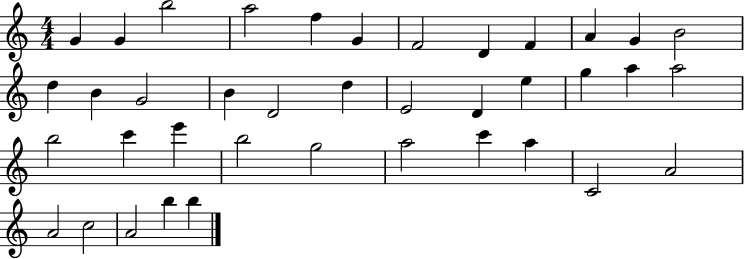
X:1
T:
M:4/4
L:1/8
K:C
G2 G2 b4 | a4 f2 G2 | F4 D2 F2 | A2 G2 B4 |
d2 B2 G4 | B2 D4 d2 | E4 D2 e2 | g2 a2 a4 |
b4 c'2 e'2 | b4 g4 | a4 c'2 a2 | C4 A4 |
A4 c4 | A4 b2 b2 |]